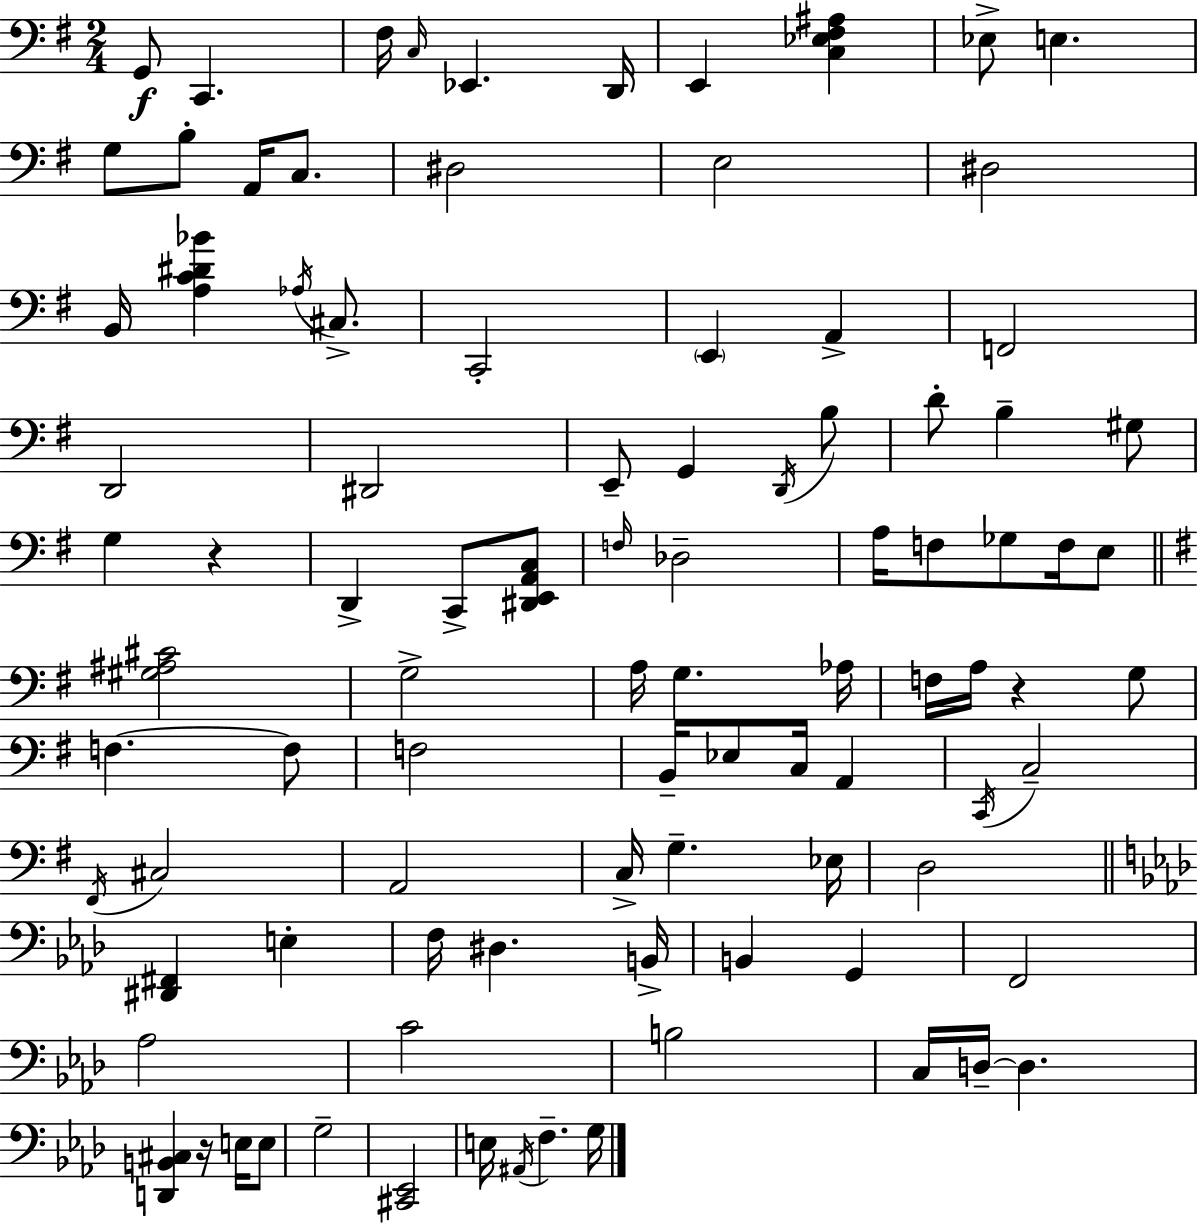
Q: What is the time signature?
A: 2/4